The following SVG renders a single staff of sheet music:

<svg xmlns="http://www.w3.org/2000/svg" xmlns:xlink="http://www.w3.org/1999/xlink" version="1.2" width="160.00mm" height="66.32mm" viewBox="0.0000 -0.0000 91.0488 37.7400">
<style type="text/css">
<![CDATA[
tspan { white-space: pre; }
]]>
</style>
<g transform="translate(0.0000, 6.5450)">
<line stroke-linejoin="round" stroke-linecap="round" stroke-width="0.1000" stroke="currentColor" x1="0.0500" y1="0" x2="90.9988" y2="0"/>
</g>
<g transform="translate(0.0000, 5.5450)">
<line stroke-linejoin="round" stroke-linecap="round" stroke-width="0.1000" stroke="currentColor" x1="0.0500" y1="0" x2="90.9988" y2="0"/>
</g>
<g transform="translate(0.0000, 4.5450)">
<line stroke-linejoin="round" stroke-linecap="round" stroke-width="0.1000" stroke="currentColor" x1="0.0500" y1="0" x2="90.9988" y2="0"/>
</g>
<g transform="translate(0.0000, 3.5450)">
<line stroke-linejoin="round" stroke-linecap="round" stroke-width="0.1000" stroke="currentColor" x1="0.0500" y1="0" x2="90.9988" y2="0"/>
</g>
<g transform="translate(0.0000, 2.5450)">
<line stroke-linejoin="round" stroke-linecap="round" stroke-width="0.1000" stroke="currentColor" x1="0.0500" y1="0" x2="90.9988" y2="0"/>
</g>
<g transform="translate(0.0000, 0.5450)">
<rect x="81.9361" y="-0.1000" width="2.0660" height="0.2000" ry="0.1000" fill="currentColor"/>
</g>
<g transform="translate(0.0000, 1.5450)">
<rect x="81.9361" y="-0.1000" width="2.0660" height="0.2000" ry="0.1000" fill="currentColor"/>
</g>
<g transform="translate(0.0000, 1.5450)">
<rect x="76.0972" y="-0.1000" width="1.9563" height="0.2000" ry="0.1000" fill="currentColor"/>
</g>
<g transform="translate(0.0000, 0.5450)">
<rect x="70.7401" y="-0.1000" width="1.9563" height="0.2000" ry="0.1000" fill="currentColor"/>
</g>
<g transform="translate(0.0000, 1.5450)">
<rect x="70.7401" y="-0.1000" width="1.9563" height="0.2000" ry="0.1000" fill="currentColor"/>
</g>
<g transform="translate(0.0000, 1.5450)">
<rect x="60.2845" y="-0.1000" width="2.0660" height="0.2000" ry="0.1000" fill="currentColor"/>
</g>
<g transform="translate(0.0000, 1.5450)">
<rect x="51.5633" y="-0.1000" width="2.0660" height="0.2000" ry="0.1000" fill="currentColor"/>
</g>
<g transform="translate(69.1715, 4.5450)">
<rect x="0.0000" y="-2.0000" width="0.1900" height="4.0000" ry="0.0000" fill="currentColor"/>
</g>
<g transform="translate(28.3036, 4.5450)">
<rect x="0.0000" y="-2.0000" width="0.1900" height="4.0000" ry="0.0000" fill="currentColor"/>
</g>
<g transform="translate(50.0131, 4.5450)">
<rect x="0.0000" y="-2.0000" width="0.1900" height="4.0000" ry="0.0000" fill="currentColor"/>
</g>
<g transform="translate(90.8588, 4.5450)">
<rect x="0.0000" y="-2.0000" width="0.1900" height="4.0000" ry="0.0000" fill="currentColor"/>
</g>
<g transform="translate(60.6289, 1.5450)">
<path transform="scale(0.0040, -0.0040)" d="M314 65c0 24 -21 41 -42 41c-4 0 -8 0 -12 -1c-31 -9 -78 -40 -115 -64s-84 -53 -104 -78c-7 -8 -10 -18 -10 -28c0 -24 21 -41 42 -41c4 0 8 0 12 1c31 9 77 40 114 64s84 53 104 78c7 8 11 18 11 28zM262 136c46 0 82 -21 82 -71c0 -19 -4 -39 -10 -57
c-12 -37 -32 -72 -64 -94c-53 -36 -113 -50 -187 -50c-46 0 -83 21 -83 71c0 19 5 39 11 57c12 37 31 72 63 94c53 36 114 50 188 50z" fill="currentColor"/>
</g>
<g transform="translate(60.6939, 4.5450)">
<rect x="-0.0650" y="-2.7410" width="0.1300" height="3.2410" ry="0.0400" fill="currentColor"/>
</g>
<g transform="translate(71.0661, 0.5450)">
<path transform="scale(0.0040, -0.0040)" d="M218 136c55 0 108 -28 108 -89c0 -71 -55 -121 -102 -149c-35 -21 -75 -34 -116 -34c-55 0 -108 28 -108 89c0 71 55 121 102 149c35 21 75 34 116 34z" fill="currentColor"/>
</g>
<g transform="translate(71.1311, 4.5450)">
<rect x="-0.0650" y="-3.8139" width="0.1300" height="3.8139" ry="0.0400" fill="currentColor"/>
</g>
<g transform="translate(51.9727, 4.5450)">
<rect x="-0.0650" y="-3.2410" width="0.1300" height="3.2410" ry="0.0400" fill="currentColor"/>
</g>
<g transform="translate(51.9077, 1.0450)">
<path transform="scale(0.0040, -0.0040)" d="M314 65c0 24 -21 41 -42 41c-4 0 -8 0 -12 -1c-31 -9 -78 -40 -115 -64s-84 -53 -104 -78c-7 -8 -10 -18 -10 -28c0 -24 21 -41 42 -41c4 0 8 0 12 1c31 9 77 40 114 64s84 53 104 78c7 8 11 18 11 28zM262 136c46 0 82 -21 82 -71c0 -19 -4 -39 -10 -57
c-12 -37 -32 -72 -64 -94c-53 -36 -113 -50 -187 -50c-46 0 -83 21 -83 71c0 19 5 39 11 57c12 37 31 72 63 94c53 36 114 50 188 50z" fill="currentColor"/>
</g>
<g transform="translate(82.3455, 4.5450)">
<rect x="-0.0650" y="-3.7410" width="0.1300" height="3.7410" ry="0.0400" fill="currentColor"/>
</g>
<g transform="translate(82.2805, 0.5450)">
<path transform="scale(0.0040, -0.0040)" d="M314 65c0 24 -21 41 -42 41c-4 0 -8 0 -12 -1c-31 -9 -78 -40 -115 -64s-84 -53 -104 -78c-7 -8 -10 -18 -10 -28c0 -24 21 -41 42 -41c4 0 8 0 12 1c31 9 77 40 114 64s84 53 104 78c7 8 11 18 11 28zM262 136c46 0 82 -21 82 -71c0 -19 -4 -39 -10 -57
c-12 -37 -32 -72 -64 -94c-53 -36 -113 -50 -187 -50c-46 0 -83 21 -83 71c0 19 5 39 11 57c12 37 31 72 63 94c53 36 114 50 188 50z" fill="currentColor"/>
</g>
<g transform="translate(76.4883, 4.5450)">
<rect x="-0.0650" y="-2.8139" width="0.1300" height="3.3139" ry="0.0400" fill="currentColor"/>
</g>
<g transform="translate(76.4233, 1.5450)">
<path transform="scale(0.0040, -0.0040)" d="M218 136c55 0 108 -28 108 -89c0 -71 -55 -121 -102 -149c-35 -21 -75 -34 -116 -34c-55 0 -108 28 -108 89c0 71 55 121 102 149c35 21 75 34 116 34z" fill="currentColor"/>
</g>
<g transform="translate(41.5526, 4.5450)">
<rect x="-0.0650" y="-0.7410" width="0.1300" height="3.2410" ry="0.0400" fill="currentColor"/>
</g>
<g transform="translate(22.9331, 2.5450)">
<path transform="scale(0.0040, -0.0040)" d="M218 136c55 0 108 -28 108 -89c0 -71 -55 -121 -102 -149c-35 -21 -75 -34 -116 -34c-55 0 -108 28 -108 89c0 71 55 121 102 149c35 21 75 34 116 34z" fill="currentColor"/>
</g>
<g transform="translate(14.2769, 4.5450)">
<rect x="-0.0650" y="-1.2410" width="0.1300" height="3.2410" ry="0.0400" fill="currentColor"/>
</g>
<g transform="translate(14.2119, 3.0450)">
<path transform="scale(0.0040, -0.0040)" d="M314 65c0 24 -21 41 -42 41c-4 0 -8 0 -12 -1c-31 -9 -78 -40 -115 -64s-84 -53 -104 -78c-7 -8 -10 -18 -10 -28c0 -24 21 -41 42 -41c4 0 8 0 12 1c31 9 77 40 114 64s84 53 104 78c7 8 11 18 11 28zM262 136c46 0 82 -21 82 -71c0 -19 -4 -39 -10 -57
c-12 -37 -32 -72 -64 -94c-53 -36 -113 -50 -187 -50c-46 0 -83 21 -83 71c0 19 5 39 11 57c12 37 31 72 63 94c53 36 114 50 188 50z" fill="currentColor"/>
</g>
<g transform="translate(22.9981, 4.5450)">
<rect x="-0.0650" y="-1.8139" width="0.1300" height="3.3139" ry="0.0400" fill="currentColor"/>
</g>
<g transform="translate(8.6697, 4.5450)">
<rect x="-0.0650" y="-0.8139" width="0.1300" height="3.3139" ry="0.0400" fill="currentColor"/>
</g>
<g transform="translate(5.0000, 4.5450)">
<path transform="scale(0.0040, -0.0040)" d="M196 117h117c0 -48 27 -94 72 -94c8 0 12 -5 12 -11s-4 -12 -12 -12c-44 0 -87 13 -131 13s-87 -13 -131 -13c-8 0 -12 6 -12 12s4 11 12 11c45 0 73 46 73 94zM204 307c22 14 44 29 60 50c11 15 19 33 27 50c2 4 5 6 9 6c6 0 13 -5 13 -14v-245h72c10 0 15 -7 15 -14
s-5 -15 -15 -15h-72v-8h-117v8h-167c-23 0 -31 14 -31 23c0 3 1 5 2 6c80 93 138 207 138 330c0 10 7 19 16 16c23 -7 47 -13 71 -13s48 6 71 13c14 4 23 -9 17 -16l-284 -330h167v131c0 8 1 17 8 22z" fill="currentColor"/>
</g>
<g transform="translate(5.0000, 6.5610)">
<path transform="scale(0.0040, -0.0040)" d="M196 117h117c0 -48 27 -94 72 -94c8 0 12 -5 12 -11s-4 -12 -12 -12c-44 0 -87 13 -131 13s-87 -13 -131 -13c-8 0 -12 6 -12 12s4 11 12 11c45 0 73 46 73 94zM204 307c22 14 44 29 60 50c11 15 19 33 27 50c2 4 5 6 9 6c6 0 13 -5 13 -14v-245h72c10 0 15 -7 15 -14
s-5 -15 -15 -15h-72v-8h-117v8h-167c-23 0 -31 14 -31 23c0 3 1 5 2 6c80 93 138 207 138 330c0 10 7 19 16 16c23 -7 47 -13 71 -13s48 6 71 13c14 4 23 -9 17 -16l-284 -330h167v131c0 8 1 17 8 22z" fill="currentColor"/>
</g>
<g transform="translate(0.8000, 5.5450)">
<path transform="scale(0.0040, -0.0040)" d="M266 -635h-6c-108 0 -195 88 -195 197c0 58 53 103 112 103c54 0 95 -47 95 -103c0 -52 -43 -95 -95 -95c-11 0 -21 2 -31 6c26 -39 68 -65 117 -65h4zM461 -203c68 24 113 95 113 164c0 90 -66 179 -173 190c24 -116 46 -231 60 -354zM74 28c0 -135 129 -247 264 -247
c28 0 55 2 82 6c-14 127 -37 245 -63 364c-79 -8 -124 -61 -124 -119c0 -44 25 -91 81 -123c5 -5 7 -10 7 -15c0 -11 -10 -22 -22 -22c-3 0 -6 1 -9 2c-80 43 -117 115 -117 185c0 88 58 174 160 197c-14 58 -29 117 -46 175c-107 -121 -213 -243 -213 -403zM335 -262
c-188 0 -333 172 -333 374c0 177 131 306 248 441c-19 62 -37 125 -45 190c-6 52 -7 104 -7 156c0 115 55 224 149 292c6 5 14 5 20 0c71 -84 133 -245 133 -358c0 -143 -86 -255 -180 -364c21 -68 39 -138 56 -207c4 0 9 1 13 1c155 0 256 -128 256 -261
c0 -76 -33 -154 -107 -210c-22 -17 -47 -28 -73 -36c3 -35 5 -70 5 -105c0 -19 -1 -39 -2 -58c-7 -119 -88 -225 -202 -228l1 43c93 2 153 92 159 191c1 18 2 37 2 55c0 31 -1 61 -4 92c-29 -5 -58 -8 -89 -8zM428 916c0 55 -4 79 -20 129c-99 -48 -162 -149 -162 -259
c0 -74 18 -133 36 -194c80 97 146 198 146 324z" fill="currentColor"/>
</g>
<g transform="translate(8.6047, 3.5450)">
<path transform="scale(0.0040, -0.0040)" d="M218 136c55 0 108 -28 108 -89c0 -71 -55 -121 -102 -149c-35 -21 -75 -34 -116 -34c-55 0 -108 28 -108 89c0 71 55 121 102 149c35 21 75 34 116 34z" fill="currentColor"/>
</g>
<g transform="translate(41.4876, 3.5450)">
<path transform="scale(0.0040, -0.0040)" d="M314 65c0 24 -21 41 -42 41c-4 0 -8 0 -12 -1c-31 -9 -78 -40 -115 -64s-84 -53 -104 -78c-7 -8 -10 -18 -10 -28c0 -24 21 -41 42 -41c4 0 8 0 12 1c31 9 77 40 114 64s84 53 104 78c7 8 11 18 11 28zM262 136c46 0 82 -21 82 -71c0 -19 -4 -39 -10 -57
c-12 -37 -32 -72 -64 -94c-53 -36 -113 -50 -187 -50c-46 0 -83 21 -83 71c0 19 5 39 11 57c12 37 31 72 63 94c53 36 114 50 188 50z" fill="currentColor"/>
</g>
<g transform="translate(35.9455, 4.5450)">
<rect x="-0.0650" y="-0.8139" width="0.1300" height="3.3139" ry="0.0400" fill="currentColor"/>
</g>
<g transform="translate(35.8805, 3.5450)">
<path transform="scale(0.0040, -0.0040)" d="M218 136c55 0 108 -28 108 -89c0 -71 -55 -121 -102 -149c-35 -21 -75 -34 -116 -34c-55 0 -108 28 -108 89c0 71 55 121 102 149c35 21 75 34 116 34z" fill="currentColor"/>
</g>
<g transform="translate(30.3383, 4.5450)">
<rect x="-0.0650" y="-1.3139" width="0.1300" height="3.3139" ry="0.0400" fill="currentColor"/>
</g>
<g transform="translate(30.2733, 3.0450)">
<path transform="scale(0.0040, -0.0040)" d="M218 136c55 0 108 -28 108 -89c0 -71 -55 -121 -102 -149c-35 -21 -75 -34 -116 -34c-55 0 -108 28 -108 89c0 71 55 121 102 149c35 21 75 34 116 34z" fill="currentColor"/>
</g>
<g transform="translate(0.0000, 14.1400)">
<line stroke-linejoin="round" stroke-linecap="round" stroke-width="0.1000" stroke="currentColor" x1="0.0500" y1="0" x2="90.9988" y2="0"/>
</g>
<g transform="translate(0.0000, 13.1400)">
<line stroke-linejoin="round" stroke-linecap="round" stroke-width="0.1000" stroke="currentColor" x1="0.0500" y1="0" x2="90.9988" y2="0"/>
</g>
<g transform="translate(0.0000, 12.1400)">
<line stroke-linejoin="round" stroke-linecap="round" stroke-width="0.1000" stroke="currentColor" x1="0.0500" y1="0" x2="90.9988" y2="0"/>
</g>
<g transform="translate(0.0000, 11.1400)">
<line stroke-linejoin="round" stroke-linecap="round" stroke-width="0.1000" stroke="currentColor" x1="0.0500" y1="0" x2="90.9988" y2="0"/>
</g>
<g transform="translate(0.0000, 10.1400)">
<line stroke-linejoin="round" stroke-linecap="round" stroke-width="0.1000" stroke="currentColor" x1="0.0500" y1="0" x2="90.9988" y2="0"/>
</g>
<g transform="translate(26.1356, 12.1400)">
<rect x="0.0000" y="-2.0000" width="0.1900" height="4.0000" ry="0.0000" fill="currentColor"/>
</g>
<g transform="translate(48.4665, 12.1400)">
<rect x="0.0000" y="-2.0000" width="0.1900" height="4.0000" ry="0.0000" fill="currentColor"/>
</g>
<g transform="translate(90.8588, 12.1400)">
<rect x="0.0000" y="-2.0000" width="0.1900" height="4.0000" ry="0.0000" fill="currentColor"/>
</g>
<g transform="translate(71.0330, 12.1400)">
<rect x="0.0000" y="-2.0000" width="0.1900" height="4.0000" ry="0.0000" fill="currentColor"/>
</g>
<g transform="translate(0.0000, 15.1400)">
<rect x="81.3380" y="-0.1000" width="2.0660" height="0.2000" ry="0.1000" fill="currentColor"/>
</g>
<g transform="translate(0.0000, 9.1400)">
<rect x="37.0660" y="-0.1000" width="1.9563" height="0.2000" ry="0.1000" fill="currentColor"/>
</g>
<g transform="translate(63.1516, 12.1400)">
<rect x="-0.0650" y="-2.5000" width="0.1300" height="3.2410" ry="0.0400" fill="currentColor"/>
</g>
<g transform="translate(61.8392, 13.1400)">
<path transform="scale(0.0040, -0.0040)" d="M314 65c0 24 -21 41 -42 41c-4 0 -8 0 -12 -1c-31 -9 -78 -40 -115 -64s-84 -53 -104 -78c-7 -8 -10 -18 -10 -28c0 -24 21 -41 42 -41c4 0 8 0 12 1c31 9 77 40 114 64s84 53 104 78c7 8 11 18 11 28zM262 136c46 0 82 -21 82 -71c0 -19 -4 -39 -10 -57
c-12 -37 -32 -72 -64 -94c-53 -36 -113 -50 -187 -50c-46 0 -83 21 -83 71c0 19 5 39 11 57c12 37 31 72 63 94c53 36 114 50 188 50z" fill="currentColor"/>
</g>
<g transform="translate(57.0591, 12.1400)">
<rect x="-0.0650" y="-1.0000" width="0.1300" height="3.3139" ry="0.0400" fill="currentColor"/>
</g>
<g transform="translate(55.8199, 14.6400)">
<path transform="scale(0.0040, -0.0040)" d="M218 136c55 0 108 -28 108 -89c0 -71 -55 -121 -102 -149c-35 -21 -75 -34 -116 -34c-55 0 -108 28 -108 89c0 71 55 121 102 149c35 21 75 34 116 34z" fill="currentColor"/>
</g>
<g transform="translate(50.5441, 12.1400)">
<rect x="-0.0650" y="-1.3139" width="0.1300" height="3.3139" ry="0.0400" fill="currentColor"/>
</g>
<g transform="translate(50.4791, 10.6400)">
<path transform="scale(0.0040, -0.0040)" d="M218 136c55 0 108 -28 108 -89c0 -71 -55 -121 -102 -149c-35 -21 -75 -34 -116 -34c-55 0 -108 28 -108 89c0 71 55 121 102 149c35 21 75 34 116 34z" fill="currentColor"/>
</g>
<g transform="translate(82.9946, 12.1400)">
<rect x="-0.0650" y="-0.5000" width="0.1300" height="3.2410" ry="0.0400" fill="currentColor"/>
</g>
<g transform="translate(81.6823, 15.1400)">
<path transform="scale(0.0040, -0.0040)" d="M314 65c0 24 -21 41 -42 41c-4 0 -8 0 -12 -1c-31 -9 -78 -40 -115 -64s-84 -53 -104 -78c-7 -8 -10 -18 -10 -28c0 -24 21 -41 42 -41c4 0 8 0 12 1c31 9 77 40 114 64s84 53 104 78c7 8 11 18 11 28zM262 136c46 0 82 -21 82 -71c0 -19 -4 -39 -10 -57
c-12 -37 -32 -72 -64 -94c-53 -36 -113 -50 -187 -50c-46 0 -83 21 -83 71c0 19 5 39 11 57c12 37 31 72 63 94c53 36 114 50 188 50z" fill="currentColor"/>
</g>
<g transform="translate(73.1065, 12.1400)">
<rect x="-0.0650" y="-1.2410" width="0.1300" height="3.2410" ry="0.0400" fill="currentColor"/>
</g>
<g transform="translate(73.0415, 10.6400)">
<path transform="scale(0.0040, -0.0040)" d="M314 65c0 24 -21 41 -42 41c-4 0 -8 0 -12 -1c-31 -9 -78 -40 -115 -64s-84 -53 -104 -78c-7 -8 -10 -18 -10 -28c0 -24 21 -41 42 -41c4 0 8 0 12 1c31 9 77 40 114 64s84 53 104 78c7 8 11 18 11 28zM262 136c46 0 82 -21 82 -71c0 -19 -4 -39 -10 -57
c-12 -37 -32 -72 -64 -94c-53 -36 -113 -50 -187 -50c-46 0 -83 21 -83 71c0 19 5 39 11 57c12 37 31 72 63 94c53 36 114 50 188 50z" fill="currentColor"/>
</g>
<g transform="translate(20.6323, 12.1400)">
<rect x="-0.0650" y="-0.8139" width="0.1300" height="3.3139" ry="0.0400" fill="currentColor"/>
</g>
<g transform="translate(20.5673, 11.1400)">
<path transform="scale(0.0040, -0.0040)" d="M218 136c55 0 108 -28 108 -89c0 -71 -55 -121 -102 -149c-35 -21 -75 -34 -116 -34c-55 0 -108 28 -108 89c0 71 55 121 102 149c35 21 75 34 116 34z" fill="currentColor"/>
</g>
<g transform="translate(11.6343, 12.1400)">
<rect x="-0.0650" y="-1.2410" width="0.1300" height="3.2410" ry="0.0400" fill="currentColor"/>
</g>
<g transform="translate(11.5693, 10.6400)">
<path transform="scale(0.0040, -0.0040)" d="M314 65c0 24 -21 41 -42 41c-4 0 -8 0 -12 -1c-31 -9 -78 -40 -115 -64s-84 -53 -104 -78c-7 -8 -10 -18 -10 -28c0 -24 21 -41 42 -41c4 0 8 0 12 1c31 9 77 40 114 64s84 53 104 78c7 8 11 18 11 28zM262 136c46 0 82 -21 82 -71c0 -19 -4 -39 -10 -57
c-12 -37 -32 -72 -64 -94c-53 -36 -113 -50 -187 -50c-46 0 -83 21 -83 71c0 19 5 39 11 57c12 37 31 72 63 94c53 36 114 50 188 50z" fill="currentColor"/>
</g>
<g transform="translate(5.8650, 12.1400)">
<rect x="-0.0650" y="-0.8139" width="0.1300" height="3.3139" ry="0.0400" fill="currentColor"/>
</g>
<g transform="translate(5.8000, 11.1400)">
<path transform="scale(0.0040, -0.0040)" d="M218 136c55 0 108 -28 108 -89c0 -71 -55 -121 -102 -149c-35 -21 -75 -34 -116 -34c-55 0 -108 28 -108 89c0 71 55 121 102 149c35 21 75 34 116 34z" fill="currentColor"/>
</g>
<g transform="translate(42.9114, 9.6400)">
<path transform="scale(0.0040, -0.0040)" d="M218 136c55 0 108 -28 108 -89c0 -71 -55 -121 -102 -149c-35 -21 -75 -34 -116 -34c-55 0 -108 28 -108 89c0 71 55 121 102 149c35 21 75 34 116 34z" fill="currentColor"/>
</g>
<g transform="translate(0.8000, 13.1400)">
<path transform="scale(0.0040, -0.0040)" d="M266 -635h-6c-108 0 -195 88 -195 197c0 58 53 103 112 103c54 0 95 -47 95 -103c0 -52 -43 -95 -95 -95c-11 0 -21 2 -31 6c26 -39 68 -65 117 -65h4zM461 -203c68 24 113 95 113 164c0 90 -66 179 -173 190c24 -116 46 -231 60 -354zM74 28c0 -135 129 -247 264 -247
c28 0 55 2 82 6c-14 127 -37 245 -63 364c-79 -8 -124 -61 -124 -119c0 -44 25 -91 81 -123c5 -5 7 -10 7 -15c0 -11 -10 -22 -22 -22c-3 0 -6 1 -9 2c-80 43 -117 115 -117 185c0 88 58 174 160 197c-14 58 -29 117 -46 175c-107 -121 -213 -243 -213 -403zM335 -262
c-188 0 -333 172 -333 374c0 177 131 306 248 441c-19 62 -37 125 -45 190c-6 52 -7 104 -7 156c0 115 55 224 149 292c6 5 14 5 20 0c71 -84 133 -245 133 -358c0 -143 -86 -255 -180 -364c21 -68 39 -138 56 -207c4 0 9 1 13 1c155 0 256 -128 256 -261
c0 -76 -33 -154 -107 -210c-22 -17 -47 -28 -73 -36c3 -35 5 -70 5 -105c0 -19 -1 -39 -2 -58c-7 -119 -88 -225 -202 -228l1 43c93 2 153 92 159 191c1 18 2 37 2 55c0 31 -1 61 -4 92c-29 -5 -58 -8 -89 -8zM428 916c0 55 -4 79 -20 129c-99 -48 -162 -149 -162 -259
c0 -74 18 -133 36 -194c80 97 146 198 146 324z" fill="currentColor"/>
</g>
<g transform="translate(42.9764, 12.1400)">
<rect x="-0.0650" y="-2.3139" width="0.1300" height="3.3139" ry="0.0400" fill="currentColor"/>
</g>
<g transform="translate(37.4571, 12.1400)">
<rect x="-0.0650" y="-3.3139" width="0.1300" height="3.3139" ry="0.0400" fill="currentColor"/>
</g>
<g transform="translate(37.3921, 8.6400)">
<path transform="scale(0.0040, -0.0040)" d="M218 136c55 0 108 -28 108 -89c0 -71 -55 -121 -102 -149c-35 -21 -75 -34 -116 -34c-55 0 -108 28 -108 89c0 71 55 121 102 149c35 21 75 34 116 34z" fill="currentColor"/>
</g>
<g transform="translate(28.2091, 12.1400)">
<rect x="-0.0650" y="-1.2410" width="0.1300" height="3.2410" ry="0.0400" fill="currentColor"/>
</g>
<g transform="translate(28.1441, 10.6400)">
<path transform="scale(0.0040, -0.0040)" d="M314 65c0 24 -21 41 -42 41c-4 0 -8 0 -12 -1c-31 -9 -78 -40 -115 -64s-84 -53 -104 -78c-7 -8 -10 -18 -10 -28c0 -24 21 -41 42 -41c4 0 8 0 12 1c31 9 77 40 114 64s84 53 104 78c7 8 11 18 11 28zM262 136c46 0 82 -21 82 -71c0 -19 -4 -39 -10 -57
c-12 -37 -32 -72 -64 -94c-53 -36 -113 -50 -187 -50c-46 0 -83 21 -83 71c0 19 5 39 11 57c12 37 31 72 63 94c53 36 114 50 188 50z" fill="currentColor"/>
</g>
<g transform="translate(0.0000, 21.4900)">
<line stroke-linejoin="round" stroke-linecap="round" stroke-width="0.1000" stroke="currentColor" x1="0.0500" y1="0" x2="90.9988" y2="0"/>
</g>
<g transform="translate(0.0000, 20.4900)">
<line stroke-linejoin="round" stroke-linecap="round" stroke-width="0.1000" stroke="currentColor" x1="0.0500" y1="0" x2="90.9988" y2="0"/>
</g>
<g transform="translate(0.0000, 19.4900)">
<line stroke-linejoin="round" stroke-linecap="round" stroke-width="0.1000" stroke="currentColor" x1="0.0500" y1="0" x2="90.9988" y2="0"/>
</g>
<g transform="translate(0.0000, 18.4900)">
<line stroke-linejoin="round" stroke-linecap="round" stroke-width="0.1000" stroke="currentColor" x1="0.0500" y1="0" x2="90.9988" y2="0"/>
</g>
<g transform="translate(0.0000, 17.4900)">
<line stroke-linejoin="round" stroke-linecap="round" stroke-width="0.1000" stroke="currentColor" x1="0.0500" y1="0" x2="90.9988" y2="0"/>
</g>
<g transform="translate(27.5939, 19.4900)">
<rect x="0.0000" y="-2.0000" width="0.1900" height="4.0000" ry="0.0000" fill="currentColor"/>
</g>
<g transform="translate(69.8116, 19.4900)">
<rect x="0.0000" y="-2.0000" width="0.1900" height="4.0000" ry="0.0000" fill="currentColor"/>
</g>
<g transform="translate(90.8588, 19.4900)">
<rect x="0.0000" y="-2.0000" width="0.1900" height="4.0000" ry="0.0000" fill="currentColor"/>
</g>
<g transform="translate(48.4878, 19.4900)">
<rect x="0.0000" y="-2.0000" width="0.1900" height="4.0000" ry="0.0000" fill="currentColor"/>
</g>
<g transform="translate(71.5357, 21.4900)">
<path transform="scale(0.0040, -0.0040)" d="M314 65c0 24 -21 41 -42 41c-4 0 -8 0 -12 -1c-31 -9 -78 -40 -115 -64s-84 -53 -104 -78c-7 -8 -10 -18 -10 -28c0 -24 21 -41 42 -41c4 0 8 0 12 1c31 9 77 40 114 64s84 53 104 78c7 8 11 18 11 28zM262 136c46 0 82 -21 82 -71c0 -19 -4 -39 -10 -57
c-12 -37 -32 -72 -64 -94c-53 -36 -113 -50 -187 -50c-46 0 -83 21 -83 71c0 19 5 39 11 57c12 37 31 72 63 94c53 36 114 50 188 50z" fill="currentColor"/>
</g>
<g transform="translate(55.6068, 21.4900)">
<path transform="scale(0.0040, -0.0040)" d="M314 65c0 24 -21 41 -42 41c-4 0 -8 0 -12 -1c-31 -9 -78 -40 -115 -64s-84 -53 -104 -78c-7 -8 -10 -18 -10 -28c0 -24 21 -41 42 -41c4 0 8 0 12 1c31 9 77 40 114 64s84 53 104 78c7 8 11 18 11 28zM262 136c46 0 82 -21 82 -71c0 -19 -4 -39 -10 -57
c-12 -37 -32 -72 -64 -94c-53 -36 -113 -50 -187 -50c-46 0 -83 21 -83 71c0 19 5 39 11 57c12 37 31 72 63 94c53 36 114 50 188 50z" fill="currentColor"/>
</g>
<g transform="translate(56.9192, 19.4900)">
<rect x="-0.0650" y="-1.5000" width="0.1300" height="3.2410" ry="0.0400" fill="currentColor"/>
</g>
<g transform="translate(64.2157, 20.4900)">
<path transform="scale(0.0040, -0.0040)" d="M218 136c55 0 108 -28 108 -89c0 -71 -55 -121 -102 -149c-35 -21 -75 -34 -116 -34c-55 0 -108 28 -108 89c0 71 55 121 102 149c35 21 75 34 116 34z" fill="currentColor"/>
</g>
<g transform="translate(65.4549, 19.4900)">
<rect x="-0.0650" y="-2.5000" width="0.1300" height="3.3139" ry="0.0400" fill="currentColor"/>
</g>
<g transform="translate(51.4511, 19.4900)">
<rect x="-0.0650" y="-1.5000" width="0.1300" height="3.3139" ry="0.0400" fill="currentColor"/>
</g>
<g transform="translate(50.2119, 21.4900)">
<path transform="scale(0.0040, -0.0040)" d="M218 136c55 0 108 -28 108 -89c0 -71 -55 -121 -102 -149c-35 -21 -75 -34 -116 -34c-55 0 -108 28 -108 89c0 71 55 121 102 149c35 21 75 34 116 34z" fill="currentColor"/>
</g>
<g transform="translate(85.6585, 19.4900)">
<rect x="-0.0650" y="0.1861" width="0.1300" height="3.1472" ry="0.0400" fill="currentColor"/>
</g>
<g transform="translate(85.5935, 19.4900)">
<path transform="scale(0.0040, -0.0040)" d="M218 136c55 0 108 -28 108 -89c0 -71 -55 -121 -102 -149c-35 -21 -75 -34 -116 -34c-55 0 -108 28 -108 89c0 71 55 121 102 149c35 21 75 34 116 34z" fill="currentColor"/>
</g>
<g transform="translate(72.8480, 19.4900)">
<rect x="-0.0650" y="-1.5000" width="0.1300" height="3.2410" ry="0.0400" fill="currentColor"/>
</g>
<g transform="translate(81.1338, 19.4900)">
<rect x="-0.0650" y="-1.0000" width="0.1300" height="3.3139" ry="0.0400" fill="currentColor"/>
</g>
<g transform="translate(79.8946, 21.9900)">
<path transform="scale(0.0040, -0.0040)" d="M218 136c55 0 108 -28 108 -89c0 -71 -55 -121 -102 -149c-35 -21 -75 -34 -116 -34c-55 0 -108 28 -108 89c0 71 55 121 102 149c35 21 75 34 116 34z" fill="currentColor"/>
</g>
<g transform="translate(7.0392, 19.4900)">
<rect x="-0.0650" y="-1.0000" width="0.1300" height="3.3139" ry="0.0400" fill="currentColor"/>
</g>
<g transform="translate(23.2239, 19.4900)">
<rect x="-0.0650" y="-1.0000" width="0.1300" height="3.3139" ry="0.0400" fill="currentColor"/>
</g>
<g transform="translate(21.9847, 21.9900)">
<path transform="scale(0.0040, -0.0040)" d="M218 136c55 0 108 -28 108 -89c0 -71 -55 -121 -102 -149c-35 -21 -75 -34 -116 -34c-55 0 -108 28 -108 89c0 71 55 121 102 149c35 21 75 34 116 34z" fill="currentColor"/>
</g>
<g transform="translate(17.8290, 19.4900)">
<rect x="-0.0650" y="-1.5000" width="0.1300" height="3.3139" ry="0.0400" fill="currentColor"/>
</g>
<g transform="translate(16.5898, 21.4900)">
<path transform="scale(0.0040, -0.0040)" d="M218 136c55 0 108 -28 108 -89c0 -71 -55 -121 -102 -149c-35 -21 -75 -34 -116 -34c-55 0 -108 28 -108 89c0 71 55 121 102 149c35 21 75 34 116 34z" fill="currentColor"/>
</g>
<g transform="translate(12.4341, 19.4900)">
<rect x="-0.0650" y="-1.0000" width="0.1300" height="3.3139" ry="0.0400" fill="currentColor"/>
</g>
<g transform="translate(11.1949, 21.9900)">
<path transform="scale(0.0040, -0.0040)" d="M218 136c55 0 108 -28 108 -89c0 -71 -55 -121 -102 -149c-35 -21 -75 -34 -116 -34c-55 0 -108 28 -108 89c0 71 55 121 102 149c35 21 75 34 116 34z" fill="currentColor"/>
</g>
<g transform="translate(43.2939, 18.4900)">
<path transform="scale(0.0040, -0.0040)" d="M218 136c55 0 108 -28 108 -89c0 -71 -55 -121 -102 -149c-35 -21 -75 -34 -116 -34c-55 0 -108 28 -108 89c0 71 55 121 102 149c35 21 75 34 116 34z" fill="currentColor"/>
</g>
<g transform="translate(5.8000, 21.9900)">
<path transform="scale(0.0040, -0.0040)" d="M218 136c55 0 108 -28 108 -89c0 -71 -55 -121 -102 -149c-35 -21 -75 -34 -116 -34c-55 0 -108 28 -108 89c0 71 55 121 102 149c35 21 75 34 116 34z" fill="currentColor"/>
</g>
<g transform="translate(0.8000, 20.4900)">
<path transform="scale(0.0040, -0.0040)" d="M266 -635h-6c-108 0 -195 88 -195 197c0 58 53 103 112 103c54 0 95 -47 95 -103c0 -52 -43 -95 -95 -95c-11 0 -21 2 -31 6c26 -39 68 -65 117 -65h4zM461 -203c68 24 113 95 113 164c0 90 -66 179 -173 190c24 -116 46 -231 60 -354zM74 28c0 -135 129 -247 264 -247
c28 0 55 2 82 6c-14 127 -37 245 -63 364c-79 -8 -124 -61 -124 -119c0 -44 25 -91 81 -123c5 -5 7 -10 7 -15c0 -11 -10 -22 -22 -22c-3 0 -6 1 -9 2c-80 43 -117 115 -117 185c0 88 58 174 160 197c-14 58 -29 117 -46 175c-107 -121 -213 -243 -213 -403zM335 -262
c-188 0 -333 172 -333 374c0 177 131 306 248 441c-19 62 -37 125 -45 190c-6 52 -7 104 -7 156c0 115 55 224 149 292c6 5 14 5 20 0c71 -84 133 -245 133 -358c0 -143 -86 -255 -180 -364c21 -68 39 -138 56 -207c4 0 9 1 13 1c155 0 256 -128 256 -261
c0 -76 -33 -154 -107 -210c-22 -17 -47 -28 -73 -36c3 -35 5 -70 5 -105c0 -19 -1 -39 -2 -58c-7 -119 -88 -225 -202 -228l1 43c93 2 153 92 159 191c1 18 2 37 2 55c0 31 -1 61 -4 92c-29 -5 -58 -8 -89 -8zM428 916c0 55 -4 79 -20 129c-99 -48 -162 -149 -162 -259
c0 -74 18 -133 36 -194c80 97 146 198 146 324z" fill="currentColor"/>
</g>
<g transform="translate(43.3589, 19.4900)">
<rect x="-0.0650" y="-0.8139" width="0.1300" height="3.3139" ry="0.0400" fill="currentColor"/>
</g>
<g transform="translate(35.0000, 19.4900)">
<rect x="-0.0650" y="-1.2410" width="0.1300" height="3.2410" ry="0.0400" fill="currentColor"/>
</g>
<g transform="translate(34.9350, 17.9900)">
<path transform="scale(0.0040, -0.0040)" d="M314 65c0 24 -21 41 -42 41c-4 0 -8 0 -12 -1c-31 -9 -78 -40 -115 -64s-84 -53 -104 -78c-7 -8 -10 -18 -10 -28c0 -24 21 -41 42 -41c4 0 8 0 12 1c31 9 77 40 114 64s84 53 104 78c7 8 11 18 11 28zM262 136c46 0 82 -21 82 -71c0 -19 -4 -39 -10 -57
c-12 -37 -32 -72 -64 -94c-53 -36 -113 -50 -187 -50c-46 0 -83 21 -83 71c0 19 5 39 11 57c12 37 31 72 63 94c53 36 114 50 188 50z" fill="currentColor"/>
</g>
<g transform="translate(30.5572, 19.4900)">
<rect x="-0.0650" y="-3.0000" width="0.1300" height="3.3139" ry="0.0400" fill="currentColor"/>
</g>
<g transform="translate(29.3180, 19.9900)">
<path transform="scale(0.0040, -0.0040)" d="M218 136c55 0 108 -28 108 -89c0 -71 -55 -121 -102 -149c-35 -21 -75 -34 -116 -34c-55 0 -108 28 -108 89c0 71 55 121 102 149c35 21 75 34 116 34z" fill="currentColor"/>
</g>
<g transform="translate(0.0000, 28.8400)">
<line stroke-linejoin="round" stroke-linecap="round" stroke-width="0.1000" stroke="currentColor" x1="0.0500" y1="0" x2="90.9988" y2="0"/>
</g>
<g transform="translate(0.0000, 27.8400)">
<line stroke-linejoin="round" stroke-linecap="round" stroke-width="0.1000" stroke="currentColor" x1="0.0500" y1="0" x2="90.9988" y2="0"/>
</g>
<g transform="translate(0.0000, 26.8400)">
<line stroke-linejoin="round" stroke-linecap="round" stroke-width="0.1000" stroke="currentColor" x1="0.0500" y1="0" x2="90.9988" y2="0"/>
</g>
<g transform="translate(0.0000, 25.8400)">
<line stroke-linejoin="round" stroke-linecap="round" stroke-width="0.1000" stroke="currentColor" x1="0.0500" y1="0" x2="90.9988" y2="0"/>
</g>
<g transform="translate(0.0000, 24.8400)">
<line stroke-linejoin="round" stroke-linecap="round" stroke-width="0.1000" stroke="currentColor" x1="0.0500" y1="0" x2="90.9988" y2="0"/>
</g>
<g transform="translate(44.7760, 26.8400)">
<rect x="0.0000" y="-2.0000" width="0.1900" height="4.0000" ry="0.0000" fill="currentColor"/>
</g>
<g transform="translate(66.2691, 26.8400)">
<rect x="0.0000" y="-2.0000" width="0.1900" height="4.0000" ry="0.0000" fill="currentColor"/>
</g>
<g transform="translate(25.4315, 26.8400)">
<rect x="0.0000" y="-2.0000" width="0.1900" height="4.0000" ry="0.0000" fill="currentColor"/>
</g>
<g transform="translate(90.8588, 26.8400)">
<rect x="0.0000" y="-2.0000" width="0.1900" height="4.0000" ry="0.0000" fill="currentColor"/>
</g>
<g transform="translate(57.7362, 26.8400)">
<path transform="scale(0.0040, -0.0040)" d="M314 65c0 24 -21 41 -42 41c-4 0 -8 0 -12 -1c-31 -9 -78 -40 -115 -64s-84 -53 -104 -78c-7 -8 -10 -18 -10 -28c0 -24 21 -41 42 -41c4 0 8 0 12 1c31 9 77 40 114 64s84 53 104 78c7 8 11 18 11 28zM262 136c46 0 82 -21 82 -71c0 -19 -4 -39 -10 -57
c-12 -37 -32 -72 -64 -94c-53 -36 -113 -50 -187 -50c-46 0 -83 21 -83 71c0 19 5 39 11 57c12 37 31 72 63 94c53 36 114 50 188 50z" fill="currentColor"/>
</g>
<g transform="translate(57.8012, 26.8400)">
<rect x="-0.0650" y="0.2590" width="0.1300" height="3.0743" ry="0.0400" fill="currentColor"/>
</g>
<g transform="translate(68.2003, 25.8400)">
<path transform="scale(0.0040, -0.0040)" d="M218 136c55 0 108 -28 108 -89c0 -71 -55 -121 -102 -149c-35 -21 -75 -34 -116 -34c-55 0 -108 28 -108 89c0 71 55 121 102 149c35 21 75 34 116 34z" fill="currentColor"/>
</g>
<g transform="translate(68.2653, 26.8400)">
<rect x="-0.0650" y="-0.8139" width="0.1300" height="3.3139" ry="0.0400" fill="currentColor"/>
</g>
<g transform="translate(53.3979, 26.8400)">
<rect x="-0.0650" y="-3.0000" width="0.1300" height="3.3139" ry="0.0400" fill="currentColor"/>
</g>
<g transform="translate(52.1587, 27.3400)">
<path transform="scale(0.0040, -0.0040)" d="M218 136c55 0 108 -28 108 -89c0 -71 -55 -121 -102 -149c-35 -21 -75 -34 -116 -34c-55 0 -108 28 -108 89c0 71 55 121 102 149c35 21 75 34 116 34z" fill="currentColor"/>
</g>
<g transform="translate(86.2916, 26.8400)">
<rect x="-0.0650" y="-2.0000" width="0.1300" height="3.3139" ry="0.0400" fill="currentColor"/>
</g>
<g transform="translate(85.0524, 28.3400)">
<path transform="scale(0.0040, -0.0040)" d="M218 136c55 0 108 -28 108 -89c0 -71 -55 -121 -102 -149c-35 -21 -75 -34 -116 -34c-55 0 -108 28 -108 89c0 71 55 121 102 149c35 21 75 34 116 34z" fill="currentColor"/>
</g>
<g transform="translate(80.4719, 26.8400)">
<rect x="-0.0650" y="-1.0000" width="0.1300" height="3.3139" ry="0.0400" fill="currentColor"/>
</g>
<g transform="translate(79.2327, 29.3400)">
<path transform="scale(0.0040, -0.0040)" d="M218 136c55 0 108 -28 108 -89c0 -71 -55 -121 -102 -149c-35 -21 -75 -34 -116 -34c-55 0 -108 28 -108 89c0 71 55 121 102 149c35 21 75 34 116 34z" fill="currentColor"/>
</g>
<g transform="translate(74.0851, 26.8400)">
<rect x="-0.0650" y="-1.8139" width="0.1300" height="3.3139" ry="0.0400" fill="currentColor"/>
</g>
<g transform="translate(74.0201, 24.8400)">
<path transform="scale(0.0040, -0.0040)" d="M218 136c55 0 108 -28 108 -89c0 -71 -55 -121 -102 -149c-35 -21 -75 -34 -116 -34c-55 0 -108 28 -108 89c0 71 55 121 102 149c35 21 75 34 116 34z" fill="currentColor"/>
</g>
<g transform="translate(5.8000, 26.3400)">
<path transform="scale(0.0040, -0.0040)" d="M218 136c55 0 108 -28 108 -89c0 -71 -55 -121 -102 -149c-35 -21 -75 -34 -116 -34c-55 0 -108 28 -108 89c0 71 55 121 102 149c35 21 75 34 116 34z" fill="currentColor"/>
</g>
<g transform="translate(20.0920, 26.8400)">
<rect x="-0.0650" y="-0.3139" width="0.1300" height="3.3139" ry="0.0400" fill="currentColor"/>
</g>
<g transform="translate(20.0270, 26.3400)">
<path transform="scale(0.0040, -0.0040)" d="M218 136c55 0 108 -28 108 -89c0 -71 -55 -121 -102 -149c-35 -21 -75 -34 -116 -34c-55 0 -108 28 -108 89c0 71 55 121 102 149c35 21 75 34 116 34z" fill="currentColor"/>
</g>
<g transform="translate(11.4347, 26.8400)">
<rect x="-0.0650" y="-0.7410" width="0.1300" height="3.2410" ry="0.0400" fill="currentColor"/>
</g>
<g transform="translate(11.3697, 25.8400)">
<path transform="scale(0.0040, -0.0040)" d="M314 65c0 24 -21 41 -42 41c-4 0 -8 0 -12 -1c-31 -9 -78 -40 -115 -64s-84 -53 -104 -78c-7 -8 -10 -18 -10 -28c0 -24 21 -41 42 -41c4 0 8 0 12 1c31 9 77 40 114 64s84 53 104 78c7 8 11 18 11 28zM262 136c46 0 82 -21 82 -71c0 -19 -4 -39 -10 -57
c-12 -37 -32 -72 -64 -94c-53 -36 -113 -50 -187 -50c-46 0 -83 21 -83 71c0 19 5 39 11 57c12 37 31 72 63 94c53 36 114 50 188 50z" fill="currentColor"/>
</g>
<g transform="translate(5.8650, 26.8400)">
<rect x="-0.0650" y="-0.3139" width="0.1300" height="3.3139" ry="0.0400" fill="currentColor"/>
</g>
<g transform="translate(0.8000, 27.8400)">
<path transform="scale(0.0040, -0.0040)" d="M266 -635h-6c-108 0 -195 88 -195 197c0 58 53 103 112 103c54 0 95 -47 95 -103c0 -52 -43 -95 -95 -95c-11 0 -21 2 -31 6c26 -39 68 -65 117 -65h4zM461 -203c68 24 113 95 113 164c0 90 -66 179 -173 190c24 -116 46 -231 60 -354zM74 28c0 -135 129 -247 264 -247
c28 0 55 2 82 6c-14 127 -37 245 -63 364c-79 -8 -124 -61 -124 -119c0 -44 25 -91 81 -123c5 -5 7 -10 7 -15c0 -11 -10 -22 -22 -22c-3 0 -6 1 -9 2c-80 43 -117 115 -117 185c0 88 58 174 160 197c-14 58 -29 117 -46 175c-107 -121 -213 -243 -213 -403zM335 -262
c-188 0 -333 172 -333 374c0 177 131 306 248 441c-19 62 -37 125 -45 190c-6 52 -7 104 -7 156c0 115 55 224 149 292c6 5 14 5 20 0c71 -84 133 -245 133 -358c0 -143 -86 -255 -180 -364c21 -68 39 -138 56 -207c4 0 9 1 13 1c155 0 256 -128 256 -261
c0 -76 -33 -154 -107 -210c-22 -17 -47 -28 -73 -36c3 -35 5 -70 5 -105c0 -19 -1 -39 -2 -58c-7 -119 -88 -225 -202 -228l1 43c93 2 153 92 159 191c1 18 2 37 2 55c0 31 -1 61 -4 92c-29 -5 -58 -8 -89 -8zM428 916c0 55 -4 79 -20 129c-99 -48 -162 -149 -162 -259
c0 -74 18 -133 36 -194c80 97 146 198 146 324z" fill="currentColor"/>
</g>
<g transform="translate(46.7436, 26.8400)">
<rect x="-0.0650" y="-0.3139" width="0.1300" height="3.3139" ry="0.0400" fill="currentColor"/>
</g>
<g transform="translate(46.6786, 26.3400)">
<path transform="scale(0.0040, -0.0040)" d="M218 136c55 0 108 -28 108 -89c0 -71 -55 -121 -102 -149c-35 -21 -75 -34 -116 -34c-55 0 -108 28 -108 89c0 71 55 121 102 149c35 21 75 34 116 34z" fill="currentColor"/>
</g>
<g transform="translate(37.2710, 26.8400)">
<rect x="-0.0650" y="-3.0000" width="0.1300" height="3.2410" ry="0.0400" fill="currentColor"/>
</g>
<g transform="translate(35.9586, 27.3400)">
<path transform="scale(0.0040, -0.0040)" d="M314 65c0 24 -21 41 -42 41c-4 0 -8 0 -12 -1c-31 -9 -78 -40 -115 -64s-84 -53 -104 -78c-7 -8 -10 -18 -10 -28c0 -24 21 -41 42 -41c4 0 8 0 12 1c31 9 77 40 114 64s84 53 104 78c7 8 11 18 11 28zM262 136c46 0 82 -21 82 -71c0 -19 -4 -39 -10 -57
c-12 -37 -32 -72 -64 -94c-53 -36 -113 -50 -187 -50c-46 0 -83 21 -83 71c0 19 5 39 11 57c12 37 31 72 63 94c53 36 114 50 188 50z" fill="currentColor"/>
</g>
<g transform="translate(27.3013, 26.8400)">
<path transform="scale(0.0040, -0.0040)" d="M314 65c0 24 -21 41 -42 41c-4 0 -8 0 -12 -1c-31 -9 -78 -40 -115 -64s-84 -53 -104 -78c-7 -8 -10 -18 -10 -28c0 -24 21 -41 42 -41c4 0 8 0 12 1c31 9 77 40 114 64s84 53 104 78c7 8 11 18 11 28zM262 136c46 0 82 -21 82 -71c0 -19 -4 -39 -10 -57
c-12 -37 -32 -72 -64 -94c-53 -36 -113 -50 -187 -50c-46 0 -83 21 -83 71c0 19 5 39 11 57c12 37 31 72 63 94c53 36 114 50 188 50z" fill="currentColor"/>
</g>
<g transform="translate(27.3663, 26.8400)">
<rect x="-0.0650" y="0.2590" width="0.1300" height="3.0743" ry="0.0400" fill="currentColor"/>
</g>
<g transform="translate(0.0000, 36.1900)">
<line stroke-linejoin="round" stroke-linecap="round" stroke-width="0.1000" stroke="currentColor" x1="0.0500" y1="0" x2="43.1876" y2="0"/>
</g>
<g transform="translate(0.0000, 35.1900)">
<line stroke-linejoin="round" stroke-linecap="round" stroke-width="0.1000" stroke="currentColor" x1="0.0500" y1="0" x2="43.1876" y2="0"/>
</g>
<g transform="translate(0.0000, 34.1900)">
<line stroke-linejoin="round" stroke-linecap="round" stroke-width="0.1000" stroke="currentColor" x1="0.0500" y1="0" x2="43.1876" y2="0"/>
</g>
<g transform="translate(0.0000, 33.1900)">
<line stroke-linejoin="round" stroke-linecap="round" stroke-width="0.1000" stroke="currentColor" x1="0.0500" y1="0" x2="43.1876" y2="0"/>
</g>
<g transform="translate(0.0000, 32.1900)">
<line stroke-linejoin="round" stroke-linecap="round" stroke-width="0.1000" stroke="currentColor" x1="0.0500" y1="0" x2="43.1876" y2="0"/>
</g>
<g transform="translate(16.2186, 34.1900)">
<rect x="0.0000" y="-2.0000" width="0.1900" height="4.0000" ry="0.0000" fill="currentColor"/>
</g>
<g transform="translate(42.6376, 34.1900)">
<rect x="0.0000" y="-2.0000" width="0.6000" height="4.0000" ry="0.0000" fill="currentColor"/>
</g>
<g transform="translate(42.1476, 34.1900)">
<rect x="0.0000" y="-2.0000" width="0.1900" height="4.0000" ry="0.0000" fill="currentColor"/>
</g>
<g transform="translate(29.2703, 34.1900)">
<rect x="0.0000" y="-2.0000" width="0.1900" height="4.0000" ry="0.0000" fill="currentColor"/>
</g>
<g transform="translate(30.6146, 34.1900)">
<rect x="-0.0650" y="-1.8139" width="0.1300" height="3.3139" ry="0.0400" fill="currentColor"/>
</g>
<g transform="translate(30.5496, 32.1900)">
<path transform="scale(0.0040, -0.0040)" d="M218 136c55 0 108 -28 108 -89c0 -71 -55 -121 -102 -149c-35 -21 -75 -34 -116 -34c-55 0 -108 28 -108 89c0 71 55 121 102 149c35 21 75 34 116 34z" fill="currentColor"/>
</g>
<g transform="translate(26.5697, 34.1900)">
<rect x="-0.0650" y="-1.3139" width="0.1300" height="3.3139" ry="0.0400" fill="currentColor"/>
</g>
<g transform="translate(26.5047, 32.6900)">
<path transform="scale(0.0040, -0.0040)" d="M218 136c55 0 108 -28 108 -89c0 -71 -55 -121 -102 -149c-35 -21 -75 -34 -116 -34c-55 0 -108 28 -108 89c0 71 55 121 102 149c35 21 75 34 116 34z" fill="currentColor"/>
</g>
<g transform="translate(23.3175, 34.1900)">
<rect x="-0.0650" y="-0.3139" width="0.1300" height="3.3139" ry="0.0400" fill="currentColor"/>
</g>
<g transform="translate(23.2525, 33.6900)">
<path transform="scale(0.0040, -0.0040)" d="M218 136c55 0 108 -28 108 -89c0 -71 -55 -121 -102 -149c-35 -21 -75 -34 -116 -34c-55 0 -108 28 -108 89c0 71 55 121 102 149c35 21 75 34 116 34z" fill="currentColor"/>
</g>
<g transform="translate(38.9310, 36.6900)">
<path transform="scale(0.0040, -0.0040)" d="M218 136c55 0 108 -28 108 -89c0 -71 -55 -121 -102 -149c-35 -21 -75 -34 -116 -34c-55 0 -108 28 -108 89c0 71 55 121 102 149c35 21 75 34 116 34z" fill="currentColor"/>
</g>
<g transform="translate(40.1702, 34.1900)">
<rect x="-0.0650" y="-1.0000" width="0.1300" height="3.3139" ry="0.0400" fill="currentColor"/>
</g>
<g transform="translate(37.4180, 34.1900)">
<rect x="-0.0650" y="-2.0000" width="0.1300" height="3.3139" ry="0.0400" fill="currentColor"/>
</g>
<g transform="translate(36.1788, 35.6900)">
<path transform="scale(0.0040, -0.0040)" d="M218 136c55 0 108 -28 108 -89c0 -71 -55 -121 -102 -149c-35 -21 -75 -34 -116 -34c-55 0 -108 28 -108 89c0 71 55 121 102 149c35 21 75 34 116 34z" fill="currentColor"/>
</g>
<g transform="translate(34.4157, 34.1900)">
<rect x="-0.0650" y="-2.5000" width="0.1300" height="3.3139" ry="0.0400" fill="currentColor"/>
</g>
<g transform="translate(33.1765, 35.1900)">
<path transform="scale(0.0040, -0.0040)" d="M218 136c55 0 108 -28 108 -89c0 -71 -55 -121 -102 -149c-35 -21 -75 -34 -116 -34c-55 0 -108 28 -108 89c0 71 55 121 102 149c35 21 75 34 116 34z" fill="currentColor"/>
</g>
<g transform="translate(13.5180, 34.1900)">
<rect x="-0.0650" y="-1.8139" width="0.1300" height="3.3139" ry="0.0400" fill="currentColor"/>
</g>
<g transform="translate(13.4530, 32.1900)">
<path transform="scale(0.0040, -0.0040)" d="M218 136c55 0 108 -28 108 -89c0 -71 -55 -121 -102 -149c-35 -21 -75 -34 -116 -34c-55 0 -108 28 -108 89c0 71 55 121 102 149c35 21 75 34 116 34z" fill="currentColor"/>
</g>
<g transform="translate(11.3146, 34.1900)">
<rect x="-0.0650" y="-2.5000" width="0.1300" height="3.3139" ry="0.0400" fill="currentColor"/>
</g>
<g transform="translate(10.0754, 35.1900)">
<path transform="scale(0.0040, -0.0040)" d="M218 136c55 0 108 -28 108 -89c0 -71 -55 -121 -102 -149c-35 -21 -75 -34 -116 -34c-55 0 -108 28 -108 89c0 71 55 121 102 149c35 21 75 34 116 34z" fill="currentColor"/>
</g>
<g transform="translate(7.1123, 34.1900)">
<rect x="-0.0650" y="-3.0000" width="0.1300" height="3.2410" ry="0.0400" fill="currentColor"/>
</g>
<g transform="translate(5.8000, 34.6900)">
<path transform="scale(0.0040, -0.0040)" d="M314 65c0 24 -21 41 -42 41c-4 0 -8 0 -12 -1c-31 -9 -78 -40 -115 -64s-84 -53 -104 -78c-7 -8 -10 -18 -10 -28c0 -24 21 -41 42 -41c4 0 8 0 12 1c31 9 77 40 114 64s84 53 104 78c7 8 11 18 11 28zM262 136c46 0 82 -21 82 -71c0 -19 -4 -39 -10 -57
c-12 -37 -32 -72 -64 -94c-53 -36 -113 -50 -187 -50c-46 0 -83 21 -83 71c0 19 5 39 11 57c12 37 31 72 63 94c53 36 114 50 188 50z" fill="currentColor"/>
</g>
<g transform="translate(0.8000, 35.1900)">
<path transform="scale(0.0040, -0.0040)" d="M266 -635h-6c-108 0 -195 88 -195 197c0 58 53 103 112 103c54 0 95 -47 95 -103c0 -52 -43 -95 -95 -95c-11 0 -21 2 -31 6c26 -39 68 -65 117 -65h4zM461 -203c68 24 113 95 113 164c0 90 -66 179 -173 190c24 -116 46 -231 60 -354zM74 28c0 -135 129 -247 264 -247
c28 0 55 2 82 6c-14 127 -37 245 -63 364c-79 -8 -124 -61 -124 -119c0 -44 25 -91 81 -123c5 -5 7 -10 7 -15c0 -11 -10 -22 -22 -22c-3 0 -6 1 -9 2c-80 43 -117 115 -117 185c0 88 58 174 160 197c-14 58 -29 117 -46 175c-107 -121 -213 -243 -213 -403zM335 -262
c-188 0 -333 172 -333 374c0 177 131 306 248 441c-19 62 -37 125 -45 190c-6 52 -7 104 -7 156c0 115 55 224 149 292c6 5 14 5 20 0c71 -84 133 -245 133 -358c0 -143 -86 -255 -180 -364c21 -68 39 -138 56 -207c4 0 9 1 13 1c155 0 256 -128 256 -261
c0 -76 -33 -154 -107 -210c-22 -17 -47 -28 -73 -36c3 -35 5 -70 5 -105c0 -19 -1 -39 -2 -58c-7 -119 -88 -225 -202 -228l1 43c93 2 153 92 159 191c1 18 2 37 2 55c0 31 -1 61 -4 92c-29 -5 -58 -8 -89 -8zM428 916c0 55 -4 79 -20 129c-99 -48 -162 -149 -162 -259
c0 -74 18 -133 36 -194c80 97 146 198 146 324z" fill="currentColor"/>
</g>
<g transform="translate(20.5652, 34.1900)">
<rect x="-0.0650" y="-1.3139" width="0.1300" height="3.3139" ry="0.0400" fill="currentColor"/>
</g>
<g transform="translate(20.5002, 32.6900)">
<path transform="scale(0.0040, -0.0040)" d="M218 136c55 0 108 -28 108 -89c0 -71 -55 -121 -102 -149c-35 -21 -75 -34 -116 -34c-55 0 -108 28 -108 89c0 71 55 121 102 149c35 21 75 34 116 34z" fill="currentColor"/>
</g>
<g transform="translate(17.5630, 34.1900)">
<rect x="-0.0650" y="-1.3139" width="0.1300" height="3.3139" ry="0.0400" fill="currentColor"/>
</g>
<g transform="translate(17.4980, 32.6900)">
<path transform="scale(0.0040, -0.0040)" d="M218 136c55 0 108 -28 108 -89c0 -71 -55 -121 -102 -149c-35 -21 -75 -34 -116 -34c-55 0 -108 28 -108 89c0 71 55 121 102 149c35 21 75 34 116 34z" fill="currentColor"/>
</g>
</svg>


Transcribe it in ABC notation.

X:1
T:
M:4/4
L:1/8
K:C
d2 e4 f2 | e2 d2 d4 | b4 a4 | c'2 a2 c'4 |
d2 e4 d2 | e4 b2 g2 | e2 D2 G4 | e4 C4 |
D2 D2 E2 D2 | A2 e4 d2 | E2 E4 G2 | E4 D2 B2 |
c2 d4 c2 | B4 A4 | c2 A2 B4 | d2 f2 D2 F2 |
A4 G2 f2 | e2 e2 c2 e2 | f2 G2 F2 D2 |]